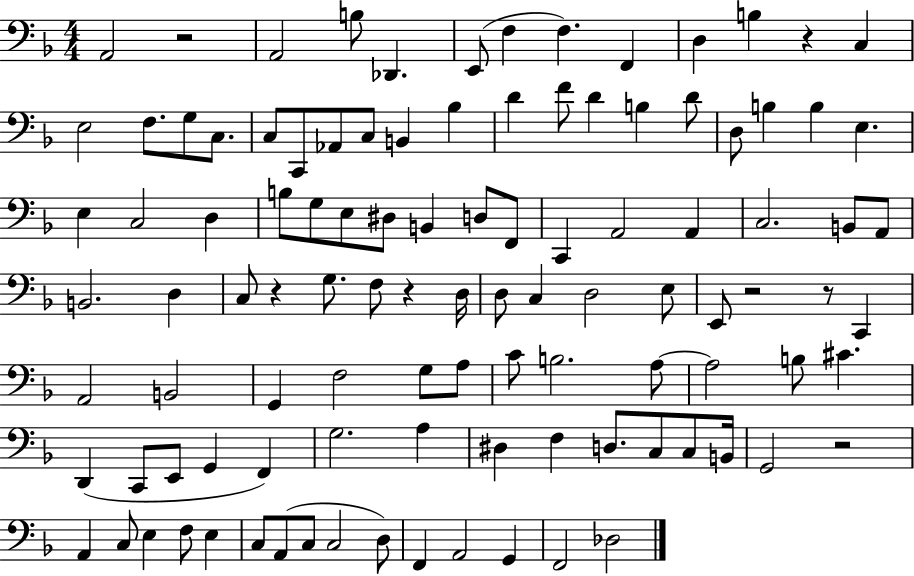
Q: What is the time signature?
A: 4/4